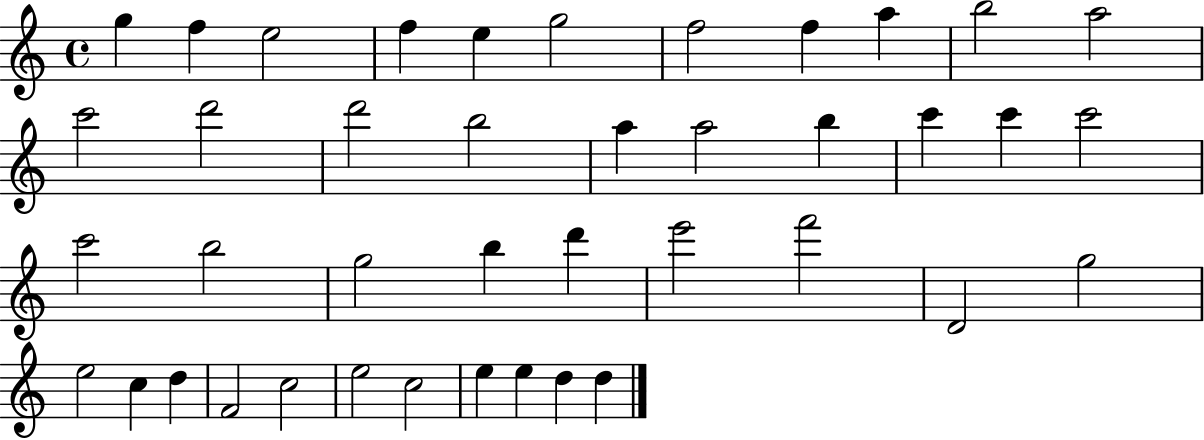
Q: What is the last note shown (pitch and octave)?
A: D5